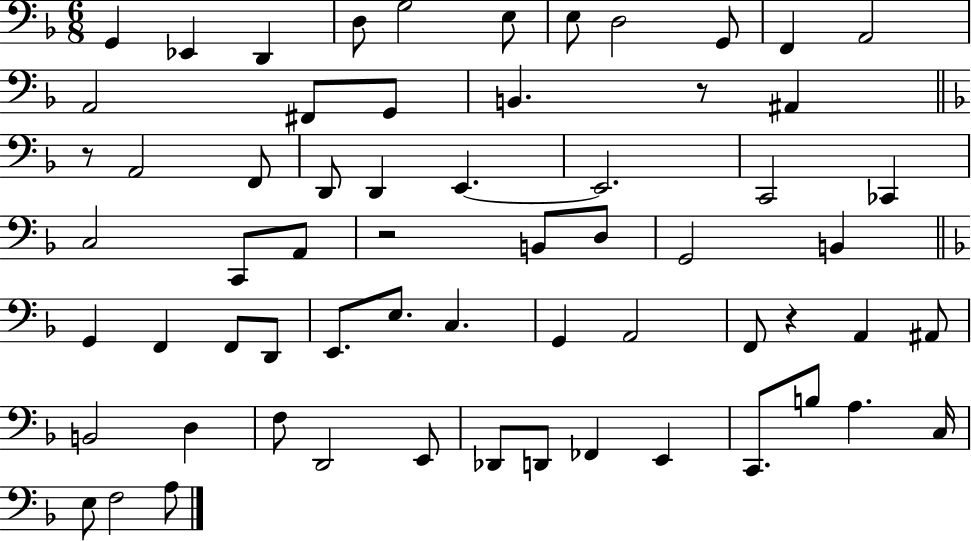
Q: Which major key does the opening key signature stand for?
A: F major